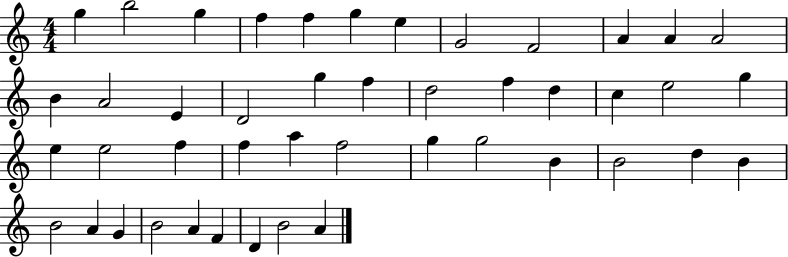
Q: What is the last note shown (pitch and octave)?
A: A4